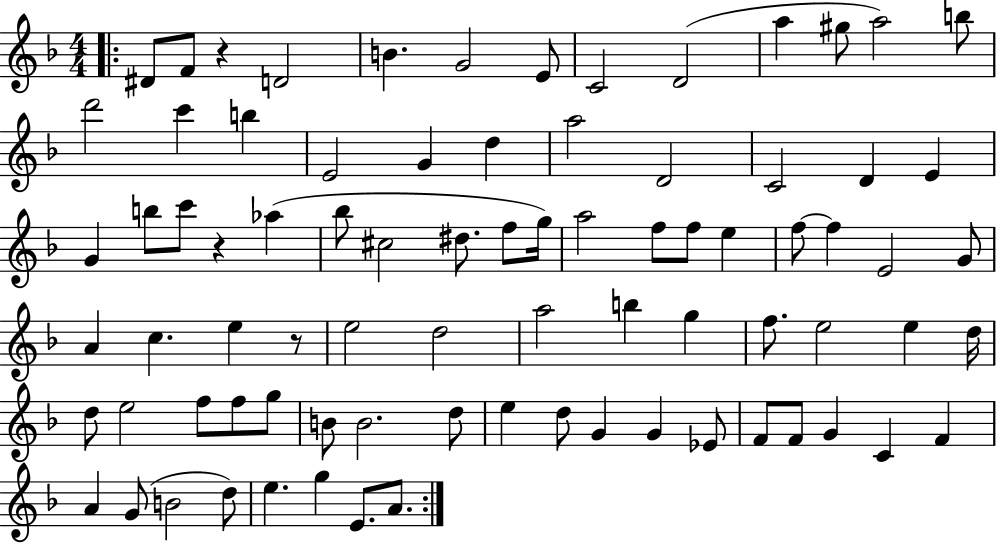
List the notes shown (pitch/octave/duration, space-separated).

D#4/e F4/e R/q D4/h B4/q. G4/h E4/e C4/h D4/h A5/q G#5/e A5/h B5/e D6/h C6/q B5/q E4/h G4/q D5/q A5/h D4/h C4/h D4/q E4/q G4/q B5/e C6/e R/q Ab5/q Bb5/e C#5/h D#5/e. F5/e G5/s A5/h F5/e F5/e E5/q F5/e F5/q E4/h G4/e A4/q C5/q. E5/q R/e E5/h D5/h A5/h B5/q G5/q F5/e. E5/h E5/q D5/s D5/e E5/h F5/e F5/e G5/e B4/e B4/h. D5/e E5/q D5/e G4/q G4/q Eb4/e F4/e F4/e G4/q C4/q F4/q A4/q G4/e B4/h D5/e E5/q. G5/q E4/e. A4/e.